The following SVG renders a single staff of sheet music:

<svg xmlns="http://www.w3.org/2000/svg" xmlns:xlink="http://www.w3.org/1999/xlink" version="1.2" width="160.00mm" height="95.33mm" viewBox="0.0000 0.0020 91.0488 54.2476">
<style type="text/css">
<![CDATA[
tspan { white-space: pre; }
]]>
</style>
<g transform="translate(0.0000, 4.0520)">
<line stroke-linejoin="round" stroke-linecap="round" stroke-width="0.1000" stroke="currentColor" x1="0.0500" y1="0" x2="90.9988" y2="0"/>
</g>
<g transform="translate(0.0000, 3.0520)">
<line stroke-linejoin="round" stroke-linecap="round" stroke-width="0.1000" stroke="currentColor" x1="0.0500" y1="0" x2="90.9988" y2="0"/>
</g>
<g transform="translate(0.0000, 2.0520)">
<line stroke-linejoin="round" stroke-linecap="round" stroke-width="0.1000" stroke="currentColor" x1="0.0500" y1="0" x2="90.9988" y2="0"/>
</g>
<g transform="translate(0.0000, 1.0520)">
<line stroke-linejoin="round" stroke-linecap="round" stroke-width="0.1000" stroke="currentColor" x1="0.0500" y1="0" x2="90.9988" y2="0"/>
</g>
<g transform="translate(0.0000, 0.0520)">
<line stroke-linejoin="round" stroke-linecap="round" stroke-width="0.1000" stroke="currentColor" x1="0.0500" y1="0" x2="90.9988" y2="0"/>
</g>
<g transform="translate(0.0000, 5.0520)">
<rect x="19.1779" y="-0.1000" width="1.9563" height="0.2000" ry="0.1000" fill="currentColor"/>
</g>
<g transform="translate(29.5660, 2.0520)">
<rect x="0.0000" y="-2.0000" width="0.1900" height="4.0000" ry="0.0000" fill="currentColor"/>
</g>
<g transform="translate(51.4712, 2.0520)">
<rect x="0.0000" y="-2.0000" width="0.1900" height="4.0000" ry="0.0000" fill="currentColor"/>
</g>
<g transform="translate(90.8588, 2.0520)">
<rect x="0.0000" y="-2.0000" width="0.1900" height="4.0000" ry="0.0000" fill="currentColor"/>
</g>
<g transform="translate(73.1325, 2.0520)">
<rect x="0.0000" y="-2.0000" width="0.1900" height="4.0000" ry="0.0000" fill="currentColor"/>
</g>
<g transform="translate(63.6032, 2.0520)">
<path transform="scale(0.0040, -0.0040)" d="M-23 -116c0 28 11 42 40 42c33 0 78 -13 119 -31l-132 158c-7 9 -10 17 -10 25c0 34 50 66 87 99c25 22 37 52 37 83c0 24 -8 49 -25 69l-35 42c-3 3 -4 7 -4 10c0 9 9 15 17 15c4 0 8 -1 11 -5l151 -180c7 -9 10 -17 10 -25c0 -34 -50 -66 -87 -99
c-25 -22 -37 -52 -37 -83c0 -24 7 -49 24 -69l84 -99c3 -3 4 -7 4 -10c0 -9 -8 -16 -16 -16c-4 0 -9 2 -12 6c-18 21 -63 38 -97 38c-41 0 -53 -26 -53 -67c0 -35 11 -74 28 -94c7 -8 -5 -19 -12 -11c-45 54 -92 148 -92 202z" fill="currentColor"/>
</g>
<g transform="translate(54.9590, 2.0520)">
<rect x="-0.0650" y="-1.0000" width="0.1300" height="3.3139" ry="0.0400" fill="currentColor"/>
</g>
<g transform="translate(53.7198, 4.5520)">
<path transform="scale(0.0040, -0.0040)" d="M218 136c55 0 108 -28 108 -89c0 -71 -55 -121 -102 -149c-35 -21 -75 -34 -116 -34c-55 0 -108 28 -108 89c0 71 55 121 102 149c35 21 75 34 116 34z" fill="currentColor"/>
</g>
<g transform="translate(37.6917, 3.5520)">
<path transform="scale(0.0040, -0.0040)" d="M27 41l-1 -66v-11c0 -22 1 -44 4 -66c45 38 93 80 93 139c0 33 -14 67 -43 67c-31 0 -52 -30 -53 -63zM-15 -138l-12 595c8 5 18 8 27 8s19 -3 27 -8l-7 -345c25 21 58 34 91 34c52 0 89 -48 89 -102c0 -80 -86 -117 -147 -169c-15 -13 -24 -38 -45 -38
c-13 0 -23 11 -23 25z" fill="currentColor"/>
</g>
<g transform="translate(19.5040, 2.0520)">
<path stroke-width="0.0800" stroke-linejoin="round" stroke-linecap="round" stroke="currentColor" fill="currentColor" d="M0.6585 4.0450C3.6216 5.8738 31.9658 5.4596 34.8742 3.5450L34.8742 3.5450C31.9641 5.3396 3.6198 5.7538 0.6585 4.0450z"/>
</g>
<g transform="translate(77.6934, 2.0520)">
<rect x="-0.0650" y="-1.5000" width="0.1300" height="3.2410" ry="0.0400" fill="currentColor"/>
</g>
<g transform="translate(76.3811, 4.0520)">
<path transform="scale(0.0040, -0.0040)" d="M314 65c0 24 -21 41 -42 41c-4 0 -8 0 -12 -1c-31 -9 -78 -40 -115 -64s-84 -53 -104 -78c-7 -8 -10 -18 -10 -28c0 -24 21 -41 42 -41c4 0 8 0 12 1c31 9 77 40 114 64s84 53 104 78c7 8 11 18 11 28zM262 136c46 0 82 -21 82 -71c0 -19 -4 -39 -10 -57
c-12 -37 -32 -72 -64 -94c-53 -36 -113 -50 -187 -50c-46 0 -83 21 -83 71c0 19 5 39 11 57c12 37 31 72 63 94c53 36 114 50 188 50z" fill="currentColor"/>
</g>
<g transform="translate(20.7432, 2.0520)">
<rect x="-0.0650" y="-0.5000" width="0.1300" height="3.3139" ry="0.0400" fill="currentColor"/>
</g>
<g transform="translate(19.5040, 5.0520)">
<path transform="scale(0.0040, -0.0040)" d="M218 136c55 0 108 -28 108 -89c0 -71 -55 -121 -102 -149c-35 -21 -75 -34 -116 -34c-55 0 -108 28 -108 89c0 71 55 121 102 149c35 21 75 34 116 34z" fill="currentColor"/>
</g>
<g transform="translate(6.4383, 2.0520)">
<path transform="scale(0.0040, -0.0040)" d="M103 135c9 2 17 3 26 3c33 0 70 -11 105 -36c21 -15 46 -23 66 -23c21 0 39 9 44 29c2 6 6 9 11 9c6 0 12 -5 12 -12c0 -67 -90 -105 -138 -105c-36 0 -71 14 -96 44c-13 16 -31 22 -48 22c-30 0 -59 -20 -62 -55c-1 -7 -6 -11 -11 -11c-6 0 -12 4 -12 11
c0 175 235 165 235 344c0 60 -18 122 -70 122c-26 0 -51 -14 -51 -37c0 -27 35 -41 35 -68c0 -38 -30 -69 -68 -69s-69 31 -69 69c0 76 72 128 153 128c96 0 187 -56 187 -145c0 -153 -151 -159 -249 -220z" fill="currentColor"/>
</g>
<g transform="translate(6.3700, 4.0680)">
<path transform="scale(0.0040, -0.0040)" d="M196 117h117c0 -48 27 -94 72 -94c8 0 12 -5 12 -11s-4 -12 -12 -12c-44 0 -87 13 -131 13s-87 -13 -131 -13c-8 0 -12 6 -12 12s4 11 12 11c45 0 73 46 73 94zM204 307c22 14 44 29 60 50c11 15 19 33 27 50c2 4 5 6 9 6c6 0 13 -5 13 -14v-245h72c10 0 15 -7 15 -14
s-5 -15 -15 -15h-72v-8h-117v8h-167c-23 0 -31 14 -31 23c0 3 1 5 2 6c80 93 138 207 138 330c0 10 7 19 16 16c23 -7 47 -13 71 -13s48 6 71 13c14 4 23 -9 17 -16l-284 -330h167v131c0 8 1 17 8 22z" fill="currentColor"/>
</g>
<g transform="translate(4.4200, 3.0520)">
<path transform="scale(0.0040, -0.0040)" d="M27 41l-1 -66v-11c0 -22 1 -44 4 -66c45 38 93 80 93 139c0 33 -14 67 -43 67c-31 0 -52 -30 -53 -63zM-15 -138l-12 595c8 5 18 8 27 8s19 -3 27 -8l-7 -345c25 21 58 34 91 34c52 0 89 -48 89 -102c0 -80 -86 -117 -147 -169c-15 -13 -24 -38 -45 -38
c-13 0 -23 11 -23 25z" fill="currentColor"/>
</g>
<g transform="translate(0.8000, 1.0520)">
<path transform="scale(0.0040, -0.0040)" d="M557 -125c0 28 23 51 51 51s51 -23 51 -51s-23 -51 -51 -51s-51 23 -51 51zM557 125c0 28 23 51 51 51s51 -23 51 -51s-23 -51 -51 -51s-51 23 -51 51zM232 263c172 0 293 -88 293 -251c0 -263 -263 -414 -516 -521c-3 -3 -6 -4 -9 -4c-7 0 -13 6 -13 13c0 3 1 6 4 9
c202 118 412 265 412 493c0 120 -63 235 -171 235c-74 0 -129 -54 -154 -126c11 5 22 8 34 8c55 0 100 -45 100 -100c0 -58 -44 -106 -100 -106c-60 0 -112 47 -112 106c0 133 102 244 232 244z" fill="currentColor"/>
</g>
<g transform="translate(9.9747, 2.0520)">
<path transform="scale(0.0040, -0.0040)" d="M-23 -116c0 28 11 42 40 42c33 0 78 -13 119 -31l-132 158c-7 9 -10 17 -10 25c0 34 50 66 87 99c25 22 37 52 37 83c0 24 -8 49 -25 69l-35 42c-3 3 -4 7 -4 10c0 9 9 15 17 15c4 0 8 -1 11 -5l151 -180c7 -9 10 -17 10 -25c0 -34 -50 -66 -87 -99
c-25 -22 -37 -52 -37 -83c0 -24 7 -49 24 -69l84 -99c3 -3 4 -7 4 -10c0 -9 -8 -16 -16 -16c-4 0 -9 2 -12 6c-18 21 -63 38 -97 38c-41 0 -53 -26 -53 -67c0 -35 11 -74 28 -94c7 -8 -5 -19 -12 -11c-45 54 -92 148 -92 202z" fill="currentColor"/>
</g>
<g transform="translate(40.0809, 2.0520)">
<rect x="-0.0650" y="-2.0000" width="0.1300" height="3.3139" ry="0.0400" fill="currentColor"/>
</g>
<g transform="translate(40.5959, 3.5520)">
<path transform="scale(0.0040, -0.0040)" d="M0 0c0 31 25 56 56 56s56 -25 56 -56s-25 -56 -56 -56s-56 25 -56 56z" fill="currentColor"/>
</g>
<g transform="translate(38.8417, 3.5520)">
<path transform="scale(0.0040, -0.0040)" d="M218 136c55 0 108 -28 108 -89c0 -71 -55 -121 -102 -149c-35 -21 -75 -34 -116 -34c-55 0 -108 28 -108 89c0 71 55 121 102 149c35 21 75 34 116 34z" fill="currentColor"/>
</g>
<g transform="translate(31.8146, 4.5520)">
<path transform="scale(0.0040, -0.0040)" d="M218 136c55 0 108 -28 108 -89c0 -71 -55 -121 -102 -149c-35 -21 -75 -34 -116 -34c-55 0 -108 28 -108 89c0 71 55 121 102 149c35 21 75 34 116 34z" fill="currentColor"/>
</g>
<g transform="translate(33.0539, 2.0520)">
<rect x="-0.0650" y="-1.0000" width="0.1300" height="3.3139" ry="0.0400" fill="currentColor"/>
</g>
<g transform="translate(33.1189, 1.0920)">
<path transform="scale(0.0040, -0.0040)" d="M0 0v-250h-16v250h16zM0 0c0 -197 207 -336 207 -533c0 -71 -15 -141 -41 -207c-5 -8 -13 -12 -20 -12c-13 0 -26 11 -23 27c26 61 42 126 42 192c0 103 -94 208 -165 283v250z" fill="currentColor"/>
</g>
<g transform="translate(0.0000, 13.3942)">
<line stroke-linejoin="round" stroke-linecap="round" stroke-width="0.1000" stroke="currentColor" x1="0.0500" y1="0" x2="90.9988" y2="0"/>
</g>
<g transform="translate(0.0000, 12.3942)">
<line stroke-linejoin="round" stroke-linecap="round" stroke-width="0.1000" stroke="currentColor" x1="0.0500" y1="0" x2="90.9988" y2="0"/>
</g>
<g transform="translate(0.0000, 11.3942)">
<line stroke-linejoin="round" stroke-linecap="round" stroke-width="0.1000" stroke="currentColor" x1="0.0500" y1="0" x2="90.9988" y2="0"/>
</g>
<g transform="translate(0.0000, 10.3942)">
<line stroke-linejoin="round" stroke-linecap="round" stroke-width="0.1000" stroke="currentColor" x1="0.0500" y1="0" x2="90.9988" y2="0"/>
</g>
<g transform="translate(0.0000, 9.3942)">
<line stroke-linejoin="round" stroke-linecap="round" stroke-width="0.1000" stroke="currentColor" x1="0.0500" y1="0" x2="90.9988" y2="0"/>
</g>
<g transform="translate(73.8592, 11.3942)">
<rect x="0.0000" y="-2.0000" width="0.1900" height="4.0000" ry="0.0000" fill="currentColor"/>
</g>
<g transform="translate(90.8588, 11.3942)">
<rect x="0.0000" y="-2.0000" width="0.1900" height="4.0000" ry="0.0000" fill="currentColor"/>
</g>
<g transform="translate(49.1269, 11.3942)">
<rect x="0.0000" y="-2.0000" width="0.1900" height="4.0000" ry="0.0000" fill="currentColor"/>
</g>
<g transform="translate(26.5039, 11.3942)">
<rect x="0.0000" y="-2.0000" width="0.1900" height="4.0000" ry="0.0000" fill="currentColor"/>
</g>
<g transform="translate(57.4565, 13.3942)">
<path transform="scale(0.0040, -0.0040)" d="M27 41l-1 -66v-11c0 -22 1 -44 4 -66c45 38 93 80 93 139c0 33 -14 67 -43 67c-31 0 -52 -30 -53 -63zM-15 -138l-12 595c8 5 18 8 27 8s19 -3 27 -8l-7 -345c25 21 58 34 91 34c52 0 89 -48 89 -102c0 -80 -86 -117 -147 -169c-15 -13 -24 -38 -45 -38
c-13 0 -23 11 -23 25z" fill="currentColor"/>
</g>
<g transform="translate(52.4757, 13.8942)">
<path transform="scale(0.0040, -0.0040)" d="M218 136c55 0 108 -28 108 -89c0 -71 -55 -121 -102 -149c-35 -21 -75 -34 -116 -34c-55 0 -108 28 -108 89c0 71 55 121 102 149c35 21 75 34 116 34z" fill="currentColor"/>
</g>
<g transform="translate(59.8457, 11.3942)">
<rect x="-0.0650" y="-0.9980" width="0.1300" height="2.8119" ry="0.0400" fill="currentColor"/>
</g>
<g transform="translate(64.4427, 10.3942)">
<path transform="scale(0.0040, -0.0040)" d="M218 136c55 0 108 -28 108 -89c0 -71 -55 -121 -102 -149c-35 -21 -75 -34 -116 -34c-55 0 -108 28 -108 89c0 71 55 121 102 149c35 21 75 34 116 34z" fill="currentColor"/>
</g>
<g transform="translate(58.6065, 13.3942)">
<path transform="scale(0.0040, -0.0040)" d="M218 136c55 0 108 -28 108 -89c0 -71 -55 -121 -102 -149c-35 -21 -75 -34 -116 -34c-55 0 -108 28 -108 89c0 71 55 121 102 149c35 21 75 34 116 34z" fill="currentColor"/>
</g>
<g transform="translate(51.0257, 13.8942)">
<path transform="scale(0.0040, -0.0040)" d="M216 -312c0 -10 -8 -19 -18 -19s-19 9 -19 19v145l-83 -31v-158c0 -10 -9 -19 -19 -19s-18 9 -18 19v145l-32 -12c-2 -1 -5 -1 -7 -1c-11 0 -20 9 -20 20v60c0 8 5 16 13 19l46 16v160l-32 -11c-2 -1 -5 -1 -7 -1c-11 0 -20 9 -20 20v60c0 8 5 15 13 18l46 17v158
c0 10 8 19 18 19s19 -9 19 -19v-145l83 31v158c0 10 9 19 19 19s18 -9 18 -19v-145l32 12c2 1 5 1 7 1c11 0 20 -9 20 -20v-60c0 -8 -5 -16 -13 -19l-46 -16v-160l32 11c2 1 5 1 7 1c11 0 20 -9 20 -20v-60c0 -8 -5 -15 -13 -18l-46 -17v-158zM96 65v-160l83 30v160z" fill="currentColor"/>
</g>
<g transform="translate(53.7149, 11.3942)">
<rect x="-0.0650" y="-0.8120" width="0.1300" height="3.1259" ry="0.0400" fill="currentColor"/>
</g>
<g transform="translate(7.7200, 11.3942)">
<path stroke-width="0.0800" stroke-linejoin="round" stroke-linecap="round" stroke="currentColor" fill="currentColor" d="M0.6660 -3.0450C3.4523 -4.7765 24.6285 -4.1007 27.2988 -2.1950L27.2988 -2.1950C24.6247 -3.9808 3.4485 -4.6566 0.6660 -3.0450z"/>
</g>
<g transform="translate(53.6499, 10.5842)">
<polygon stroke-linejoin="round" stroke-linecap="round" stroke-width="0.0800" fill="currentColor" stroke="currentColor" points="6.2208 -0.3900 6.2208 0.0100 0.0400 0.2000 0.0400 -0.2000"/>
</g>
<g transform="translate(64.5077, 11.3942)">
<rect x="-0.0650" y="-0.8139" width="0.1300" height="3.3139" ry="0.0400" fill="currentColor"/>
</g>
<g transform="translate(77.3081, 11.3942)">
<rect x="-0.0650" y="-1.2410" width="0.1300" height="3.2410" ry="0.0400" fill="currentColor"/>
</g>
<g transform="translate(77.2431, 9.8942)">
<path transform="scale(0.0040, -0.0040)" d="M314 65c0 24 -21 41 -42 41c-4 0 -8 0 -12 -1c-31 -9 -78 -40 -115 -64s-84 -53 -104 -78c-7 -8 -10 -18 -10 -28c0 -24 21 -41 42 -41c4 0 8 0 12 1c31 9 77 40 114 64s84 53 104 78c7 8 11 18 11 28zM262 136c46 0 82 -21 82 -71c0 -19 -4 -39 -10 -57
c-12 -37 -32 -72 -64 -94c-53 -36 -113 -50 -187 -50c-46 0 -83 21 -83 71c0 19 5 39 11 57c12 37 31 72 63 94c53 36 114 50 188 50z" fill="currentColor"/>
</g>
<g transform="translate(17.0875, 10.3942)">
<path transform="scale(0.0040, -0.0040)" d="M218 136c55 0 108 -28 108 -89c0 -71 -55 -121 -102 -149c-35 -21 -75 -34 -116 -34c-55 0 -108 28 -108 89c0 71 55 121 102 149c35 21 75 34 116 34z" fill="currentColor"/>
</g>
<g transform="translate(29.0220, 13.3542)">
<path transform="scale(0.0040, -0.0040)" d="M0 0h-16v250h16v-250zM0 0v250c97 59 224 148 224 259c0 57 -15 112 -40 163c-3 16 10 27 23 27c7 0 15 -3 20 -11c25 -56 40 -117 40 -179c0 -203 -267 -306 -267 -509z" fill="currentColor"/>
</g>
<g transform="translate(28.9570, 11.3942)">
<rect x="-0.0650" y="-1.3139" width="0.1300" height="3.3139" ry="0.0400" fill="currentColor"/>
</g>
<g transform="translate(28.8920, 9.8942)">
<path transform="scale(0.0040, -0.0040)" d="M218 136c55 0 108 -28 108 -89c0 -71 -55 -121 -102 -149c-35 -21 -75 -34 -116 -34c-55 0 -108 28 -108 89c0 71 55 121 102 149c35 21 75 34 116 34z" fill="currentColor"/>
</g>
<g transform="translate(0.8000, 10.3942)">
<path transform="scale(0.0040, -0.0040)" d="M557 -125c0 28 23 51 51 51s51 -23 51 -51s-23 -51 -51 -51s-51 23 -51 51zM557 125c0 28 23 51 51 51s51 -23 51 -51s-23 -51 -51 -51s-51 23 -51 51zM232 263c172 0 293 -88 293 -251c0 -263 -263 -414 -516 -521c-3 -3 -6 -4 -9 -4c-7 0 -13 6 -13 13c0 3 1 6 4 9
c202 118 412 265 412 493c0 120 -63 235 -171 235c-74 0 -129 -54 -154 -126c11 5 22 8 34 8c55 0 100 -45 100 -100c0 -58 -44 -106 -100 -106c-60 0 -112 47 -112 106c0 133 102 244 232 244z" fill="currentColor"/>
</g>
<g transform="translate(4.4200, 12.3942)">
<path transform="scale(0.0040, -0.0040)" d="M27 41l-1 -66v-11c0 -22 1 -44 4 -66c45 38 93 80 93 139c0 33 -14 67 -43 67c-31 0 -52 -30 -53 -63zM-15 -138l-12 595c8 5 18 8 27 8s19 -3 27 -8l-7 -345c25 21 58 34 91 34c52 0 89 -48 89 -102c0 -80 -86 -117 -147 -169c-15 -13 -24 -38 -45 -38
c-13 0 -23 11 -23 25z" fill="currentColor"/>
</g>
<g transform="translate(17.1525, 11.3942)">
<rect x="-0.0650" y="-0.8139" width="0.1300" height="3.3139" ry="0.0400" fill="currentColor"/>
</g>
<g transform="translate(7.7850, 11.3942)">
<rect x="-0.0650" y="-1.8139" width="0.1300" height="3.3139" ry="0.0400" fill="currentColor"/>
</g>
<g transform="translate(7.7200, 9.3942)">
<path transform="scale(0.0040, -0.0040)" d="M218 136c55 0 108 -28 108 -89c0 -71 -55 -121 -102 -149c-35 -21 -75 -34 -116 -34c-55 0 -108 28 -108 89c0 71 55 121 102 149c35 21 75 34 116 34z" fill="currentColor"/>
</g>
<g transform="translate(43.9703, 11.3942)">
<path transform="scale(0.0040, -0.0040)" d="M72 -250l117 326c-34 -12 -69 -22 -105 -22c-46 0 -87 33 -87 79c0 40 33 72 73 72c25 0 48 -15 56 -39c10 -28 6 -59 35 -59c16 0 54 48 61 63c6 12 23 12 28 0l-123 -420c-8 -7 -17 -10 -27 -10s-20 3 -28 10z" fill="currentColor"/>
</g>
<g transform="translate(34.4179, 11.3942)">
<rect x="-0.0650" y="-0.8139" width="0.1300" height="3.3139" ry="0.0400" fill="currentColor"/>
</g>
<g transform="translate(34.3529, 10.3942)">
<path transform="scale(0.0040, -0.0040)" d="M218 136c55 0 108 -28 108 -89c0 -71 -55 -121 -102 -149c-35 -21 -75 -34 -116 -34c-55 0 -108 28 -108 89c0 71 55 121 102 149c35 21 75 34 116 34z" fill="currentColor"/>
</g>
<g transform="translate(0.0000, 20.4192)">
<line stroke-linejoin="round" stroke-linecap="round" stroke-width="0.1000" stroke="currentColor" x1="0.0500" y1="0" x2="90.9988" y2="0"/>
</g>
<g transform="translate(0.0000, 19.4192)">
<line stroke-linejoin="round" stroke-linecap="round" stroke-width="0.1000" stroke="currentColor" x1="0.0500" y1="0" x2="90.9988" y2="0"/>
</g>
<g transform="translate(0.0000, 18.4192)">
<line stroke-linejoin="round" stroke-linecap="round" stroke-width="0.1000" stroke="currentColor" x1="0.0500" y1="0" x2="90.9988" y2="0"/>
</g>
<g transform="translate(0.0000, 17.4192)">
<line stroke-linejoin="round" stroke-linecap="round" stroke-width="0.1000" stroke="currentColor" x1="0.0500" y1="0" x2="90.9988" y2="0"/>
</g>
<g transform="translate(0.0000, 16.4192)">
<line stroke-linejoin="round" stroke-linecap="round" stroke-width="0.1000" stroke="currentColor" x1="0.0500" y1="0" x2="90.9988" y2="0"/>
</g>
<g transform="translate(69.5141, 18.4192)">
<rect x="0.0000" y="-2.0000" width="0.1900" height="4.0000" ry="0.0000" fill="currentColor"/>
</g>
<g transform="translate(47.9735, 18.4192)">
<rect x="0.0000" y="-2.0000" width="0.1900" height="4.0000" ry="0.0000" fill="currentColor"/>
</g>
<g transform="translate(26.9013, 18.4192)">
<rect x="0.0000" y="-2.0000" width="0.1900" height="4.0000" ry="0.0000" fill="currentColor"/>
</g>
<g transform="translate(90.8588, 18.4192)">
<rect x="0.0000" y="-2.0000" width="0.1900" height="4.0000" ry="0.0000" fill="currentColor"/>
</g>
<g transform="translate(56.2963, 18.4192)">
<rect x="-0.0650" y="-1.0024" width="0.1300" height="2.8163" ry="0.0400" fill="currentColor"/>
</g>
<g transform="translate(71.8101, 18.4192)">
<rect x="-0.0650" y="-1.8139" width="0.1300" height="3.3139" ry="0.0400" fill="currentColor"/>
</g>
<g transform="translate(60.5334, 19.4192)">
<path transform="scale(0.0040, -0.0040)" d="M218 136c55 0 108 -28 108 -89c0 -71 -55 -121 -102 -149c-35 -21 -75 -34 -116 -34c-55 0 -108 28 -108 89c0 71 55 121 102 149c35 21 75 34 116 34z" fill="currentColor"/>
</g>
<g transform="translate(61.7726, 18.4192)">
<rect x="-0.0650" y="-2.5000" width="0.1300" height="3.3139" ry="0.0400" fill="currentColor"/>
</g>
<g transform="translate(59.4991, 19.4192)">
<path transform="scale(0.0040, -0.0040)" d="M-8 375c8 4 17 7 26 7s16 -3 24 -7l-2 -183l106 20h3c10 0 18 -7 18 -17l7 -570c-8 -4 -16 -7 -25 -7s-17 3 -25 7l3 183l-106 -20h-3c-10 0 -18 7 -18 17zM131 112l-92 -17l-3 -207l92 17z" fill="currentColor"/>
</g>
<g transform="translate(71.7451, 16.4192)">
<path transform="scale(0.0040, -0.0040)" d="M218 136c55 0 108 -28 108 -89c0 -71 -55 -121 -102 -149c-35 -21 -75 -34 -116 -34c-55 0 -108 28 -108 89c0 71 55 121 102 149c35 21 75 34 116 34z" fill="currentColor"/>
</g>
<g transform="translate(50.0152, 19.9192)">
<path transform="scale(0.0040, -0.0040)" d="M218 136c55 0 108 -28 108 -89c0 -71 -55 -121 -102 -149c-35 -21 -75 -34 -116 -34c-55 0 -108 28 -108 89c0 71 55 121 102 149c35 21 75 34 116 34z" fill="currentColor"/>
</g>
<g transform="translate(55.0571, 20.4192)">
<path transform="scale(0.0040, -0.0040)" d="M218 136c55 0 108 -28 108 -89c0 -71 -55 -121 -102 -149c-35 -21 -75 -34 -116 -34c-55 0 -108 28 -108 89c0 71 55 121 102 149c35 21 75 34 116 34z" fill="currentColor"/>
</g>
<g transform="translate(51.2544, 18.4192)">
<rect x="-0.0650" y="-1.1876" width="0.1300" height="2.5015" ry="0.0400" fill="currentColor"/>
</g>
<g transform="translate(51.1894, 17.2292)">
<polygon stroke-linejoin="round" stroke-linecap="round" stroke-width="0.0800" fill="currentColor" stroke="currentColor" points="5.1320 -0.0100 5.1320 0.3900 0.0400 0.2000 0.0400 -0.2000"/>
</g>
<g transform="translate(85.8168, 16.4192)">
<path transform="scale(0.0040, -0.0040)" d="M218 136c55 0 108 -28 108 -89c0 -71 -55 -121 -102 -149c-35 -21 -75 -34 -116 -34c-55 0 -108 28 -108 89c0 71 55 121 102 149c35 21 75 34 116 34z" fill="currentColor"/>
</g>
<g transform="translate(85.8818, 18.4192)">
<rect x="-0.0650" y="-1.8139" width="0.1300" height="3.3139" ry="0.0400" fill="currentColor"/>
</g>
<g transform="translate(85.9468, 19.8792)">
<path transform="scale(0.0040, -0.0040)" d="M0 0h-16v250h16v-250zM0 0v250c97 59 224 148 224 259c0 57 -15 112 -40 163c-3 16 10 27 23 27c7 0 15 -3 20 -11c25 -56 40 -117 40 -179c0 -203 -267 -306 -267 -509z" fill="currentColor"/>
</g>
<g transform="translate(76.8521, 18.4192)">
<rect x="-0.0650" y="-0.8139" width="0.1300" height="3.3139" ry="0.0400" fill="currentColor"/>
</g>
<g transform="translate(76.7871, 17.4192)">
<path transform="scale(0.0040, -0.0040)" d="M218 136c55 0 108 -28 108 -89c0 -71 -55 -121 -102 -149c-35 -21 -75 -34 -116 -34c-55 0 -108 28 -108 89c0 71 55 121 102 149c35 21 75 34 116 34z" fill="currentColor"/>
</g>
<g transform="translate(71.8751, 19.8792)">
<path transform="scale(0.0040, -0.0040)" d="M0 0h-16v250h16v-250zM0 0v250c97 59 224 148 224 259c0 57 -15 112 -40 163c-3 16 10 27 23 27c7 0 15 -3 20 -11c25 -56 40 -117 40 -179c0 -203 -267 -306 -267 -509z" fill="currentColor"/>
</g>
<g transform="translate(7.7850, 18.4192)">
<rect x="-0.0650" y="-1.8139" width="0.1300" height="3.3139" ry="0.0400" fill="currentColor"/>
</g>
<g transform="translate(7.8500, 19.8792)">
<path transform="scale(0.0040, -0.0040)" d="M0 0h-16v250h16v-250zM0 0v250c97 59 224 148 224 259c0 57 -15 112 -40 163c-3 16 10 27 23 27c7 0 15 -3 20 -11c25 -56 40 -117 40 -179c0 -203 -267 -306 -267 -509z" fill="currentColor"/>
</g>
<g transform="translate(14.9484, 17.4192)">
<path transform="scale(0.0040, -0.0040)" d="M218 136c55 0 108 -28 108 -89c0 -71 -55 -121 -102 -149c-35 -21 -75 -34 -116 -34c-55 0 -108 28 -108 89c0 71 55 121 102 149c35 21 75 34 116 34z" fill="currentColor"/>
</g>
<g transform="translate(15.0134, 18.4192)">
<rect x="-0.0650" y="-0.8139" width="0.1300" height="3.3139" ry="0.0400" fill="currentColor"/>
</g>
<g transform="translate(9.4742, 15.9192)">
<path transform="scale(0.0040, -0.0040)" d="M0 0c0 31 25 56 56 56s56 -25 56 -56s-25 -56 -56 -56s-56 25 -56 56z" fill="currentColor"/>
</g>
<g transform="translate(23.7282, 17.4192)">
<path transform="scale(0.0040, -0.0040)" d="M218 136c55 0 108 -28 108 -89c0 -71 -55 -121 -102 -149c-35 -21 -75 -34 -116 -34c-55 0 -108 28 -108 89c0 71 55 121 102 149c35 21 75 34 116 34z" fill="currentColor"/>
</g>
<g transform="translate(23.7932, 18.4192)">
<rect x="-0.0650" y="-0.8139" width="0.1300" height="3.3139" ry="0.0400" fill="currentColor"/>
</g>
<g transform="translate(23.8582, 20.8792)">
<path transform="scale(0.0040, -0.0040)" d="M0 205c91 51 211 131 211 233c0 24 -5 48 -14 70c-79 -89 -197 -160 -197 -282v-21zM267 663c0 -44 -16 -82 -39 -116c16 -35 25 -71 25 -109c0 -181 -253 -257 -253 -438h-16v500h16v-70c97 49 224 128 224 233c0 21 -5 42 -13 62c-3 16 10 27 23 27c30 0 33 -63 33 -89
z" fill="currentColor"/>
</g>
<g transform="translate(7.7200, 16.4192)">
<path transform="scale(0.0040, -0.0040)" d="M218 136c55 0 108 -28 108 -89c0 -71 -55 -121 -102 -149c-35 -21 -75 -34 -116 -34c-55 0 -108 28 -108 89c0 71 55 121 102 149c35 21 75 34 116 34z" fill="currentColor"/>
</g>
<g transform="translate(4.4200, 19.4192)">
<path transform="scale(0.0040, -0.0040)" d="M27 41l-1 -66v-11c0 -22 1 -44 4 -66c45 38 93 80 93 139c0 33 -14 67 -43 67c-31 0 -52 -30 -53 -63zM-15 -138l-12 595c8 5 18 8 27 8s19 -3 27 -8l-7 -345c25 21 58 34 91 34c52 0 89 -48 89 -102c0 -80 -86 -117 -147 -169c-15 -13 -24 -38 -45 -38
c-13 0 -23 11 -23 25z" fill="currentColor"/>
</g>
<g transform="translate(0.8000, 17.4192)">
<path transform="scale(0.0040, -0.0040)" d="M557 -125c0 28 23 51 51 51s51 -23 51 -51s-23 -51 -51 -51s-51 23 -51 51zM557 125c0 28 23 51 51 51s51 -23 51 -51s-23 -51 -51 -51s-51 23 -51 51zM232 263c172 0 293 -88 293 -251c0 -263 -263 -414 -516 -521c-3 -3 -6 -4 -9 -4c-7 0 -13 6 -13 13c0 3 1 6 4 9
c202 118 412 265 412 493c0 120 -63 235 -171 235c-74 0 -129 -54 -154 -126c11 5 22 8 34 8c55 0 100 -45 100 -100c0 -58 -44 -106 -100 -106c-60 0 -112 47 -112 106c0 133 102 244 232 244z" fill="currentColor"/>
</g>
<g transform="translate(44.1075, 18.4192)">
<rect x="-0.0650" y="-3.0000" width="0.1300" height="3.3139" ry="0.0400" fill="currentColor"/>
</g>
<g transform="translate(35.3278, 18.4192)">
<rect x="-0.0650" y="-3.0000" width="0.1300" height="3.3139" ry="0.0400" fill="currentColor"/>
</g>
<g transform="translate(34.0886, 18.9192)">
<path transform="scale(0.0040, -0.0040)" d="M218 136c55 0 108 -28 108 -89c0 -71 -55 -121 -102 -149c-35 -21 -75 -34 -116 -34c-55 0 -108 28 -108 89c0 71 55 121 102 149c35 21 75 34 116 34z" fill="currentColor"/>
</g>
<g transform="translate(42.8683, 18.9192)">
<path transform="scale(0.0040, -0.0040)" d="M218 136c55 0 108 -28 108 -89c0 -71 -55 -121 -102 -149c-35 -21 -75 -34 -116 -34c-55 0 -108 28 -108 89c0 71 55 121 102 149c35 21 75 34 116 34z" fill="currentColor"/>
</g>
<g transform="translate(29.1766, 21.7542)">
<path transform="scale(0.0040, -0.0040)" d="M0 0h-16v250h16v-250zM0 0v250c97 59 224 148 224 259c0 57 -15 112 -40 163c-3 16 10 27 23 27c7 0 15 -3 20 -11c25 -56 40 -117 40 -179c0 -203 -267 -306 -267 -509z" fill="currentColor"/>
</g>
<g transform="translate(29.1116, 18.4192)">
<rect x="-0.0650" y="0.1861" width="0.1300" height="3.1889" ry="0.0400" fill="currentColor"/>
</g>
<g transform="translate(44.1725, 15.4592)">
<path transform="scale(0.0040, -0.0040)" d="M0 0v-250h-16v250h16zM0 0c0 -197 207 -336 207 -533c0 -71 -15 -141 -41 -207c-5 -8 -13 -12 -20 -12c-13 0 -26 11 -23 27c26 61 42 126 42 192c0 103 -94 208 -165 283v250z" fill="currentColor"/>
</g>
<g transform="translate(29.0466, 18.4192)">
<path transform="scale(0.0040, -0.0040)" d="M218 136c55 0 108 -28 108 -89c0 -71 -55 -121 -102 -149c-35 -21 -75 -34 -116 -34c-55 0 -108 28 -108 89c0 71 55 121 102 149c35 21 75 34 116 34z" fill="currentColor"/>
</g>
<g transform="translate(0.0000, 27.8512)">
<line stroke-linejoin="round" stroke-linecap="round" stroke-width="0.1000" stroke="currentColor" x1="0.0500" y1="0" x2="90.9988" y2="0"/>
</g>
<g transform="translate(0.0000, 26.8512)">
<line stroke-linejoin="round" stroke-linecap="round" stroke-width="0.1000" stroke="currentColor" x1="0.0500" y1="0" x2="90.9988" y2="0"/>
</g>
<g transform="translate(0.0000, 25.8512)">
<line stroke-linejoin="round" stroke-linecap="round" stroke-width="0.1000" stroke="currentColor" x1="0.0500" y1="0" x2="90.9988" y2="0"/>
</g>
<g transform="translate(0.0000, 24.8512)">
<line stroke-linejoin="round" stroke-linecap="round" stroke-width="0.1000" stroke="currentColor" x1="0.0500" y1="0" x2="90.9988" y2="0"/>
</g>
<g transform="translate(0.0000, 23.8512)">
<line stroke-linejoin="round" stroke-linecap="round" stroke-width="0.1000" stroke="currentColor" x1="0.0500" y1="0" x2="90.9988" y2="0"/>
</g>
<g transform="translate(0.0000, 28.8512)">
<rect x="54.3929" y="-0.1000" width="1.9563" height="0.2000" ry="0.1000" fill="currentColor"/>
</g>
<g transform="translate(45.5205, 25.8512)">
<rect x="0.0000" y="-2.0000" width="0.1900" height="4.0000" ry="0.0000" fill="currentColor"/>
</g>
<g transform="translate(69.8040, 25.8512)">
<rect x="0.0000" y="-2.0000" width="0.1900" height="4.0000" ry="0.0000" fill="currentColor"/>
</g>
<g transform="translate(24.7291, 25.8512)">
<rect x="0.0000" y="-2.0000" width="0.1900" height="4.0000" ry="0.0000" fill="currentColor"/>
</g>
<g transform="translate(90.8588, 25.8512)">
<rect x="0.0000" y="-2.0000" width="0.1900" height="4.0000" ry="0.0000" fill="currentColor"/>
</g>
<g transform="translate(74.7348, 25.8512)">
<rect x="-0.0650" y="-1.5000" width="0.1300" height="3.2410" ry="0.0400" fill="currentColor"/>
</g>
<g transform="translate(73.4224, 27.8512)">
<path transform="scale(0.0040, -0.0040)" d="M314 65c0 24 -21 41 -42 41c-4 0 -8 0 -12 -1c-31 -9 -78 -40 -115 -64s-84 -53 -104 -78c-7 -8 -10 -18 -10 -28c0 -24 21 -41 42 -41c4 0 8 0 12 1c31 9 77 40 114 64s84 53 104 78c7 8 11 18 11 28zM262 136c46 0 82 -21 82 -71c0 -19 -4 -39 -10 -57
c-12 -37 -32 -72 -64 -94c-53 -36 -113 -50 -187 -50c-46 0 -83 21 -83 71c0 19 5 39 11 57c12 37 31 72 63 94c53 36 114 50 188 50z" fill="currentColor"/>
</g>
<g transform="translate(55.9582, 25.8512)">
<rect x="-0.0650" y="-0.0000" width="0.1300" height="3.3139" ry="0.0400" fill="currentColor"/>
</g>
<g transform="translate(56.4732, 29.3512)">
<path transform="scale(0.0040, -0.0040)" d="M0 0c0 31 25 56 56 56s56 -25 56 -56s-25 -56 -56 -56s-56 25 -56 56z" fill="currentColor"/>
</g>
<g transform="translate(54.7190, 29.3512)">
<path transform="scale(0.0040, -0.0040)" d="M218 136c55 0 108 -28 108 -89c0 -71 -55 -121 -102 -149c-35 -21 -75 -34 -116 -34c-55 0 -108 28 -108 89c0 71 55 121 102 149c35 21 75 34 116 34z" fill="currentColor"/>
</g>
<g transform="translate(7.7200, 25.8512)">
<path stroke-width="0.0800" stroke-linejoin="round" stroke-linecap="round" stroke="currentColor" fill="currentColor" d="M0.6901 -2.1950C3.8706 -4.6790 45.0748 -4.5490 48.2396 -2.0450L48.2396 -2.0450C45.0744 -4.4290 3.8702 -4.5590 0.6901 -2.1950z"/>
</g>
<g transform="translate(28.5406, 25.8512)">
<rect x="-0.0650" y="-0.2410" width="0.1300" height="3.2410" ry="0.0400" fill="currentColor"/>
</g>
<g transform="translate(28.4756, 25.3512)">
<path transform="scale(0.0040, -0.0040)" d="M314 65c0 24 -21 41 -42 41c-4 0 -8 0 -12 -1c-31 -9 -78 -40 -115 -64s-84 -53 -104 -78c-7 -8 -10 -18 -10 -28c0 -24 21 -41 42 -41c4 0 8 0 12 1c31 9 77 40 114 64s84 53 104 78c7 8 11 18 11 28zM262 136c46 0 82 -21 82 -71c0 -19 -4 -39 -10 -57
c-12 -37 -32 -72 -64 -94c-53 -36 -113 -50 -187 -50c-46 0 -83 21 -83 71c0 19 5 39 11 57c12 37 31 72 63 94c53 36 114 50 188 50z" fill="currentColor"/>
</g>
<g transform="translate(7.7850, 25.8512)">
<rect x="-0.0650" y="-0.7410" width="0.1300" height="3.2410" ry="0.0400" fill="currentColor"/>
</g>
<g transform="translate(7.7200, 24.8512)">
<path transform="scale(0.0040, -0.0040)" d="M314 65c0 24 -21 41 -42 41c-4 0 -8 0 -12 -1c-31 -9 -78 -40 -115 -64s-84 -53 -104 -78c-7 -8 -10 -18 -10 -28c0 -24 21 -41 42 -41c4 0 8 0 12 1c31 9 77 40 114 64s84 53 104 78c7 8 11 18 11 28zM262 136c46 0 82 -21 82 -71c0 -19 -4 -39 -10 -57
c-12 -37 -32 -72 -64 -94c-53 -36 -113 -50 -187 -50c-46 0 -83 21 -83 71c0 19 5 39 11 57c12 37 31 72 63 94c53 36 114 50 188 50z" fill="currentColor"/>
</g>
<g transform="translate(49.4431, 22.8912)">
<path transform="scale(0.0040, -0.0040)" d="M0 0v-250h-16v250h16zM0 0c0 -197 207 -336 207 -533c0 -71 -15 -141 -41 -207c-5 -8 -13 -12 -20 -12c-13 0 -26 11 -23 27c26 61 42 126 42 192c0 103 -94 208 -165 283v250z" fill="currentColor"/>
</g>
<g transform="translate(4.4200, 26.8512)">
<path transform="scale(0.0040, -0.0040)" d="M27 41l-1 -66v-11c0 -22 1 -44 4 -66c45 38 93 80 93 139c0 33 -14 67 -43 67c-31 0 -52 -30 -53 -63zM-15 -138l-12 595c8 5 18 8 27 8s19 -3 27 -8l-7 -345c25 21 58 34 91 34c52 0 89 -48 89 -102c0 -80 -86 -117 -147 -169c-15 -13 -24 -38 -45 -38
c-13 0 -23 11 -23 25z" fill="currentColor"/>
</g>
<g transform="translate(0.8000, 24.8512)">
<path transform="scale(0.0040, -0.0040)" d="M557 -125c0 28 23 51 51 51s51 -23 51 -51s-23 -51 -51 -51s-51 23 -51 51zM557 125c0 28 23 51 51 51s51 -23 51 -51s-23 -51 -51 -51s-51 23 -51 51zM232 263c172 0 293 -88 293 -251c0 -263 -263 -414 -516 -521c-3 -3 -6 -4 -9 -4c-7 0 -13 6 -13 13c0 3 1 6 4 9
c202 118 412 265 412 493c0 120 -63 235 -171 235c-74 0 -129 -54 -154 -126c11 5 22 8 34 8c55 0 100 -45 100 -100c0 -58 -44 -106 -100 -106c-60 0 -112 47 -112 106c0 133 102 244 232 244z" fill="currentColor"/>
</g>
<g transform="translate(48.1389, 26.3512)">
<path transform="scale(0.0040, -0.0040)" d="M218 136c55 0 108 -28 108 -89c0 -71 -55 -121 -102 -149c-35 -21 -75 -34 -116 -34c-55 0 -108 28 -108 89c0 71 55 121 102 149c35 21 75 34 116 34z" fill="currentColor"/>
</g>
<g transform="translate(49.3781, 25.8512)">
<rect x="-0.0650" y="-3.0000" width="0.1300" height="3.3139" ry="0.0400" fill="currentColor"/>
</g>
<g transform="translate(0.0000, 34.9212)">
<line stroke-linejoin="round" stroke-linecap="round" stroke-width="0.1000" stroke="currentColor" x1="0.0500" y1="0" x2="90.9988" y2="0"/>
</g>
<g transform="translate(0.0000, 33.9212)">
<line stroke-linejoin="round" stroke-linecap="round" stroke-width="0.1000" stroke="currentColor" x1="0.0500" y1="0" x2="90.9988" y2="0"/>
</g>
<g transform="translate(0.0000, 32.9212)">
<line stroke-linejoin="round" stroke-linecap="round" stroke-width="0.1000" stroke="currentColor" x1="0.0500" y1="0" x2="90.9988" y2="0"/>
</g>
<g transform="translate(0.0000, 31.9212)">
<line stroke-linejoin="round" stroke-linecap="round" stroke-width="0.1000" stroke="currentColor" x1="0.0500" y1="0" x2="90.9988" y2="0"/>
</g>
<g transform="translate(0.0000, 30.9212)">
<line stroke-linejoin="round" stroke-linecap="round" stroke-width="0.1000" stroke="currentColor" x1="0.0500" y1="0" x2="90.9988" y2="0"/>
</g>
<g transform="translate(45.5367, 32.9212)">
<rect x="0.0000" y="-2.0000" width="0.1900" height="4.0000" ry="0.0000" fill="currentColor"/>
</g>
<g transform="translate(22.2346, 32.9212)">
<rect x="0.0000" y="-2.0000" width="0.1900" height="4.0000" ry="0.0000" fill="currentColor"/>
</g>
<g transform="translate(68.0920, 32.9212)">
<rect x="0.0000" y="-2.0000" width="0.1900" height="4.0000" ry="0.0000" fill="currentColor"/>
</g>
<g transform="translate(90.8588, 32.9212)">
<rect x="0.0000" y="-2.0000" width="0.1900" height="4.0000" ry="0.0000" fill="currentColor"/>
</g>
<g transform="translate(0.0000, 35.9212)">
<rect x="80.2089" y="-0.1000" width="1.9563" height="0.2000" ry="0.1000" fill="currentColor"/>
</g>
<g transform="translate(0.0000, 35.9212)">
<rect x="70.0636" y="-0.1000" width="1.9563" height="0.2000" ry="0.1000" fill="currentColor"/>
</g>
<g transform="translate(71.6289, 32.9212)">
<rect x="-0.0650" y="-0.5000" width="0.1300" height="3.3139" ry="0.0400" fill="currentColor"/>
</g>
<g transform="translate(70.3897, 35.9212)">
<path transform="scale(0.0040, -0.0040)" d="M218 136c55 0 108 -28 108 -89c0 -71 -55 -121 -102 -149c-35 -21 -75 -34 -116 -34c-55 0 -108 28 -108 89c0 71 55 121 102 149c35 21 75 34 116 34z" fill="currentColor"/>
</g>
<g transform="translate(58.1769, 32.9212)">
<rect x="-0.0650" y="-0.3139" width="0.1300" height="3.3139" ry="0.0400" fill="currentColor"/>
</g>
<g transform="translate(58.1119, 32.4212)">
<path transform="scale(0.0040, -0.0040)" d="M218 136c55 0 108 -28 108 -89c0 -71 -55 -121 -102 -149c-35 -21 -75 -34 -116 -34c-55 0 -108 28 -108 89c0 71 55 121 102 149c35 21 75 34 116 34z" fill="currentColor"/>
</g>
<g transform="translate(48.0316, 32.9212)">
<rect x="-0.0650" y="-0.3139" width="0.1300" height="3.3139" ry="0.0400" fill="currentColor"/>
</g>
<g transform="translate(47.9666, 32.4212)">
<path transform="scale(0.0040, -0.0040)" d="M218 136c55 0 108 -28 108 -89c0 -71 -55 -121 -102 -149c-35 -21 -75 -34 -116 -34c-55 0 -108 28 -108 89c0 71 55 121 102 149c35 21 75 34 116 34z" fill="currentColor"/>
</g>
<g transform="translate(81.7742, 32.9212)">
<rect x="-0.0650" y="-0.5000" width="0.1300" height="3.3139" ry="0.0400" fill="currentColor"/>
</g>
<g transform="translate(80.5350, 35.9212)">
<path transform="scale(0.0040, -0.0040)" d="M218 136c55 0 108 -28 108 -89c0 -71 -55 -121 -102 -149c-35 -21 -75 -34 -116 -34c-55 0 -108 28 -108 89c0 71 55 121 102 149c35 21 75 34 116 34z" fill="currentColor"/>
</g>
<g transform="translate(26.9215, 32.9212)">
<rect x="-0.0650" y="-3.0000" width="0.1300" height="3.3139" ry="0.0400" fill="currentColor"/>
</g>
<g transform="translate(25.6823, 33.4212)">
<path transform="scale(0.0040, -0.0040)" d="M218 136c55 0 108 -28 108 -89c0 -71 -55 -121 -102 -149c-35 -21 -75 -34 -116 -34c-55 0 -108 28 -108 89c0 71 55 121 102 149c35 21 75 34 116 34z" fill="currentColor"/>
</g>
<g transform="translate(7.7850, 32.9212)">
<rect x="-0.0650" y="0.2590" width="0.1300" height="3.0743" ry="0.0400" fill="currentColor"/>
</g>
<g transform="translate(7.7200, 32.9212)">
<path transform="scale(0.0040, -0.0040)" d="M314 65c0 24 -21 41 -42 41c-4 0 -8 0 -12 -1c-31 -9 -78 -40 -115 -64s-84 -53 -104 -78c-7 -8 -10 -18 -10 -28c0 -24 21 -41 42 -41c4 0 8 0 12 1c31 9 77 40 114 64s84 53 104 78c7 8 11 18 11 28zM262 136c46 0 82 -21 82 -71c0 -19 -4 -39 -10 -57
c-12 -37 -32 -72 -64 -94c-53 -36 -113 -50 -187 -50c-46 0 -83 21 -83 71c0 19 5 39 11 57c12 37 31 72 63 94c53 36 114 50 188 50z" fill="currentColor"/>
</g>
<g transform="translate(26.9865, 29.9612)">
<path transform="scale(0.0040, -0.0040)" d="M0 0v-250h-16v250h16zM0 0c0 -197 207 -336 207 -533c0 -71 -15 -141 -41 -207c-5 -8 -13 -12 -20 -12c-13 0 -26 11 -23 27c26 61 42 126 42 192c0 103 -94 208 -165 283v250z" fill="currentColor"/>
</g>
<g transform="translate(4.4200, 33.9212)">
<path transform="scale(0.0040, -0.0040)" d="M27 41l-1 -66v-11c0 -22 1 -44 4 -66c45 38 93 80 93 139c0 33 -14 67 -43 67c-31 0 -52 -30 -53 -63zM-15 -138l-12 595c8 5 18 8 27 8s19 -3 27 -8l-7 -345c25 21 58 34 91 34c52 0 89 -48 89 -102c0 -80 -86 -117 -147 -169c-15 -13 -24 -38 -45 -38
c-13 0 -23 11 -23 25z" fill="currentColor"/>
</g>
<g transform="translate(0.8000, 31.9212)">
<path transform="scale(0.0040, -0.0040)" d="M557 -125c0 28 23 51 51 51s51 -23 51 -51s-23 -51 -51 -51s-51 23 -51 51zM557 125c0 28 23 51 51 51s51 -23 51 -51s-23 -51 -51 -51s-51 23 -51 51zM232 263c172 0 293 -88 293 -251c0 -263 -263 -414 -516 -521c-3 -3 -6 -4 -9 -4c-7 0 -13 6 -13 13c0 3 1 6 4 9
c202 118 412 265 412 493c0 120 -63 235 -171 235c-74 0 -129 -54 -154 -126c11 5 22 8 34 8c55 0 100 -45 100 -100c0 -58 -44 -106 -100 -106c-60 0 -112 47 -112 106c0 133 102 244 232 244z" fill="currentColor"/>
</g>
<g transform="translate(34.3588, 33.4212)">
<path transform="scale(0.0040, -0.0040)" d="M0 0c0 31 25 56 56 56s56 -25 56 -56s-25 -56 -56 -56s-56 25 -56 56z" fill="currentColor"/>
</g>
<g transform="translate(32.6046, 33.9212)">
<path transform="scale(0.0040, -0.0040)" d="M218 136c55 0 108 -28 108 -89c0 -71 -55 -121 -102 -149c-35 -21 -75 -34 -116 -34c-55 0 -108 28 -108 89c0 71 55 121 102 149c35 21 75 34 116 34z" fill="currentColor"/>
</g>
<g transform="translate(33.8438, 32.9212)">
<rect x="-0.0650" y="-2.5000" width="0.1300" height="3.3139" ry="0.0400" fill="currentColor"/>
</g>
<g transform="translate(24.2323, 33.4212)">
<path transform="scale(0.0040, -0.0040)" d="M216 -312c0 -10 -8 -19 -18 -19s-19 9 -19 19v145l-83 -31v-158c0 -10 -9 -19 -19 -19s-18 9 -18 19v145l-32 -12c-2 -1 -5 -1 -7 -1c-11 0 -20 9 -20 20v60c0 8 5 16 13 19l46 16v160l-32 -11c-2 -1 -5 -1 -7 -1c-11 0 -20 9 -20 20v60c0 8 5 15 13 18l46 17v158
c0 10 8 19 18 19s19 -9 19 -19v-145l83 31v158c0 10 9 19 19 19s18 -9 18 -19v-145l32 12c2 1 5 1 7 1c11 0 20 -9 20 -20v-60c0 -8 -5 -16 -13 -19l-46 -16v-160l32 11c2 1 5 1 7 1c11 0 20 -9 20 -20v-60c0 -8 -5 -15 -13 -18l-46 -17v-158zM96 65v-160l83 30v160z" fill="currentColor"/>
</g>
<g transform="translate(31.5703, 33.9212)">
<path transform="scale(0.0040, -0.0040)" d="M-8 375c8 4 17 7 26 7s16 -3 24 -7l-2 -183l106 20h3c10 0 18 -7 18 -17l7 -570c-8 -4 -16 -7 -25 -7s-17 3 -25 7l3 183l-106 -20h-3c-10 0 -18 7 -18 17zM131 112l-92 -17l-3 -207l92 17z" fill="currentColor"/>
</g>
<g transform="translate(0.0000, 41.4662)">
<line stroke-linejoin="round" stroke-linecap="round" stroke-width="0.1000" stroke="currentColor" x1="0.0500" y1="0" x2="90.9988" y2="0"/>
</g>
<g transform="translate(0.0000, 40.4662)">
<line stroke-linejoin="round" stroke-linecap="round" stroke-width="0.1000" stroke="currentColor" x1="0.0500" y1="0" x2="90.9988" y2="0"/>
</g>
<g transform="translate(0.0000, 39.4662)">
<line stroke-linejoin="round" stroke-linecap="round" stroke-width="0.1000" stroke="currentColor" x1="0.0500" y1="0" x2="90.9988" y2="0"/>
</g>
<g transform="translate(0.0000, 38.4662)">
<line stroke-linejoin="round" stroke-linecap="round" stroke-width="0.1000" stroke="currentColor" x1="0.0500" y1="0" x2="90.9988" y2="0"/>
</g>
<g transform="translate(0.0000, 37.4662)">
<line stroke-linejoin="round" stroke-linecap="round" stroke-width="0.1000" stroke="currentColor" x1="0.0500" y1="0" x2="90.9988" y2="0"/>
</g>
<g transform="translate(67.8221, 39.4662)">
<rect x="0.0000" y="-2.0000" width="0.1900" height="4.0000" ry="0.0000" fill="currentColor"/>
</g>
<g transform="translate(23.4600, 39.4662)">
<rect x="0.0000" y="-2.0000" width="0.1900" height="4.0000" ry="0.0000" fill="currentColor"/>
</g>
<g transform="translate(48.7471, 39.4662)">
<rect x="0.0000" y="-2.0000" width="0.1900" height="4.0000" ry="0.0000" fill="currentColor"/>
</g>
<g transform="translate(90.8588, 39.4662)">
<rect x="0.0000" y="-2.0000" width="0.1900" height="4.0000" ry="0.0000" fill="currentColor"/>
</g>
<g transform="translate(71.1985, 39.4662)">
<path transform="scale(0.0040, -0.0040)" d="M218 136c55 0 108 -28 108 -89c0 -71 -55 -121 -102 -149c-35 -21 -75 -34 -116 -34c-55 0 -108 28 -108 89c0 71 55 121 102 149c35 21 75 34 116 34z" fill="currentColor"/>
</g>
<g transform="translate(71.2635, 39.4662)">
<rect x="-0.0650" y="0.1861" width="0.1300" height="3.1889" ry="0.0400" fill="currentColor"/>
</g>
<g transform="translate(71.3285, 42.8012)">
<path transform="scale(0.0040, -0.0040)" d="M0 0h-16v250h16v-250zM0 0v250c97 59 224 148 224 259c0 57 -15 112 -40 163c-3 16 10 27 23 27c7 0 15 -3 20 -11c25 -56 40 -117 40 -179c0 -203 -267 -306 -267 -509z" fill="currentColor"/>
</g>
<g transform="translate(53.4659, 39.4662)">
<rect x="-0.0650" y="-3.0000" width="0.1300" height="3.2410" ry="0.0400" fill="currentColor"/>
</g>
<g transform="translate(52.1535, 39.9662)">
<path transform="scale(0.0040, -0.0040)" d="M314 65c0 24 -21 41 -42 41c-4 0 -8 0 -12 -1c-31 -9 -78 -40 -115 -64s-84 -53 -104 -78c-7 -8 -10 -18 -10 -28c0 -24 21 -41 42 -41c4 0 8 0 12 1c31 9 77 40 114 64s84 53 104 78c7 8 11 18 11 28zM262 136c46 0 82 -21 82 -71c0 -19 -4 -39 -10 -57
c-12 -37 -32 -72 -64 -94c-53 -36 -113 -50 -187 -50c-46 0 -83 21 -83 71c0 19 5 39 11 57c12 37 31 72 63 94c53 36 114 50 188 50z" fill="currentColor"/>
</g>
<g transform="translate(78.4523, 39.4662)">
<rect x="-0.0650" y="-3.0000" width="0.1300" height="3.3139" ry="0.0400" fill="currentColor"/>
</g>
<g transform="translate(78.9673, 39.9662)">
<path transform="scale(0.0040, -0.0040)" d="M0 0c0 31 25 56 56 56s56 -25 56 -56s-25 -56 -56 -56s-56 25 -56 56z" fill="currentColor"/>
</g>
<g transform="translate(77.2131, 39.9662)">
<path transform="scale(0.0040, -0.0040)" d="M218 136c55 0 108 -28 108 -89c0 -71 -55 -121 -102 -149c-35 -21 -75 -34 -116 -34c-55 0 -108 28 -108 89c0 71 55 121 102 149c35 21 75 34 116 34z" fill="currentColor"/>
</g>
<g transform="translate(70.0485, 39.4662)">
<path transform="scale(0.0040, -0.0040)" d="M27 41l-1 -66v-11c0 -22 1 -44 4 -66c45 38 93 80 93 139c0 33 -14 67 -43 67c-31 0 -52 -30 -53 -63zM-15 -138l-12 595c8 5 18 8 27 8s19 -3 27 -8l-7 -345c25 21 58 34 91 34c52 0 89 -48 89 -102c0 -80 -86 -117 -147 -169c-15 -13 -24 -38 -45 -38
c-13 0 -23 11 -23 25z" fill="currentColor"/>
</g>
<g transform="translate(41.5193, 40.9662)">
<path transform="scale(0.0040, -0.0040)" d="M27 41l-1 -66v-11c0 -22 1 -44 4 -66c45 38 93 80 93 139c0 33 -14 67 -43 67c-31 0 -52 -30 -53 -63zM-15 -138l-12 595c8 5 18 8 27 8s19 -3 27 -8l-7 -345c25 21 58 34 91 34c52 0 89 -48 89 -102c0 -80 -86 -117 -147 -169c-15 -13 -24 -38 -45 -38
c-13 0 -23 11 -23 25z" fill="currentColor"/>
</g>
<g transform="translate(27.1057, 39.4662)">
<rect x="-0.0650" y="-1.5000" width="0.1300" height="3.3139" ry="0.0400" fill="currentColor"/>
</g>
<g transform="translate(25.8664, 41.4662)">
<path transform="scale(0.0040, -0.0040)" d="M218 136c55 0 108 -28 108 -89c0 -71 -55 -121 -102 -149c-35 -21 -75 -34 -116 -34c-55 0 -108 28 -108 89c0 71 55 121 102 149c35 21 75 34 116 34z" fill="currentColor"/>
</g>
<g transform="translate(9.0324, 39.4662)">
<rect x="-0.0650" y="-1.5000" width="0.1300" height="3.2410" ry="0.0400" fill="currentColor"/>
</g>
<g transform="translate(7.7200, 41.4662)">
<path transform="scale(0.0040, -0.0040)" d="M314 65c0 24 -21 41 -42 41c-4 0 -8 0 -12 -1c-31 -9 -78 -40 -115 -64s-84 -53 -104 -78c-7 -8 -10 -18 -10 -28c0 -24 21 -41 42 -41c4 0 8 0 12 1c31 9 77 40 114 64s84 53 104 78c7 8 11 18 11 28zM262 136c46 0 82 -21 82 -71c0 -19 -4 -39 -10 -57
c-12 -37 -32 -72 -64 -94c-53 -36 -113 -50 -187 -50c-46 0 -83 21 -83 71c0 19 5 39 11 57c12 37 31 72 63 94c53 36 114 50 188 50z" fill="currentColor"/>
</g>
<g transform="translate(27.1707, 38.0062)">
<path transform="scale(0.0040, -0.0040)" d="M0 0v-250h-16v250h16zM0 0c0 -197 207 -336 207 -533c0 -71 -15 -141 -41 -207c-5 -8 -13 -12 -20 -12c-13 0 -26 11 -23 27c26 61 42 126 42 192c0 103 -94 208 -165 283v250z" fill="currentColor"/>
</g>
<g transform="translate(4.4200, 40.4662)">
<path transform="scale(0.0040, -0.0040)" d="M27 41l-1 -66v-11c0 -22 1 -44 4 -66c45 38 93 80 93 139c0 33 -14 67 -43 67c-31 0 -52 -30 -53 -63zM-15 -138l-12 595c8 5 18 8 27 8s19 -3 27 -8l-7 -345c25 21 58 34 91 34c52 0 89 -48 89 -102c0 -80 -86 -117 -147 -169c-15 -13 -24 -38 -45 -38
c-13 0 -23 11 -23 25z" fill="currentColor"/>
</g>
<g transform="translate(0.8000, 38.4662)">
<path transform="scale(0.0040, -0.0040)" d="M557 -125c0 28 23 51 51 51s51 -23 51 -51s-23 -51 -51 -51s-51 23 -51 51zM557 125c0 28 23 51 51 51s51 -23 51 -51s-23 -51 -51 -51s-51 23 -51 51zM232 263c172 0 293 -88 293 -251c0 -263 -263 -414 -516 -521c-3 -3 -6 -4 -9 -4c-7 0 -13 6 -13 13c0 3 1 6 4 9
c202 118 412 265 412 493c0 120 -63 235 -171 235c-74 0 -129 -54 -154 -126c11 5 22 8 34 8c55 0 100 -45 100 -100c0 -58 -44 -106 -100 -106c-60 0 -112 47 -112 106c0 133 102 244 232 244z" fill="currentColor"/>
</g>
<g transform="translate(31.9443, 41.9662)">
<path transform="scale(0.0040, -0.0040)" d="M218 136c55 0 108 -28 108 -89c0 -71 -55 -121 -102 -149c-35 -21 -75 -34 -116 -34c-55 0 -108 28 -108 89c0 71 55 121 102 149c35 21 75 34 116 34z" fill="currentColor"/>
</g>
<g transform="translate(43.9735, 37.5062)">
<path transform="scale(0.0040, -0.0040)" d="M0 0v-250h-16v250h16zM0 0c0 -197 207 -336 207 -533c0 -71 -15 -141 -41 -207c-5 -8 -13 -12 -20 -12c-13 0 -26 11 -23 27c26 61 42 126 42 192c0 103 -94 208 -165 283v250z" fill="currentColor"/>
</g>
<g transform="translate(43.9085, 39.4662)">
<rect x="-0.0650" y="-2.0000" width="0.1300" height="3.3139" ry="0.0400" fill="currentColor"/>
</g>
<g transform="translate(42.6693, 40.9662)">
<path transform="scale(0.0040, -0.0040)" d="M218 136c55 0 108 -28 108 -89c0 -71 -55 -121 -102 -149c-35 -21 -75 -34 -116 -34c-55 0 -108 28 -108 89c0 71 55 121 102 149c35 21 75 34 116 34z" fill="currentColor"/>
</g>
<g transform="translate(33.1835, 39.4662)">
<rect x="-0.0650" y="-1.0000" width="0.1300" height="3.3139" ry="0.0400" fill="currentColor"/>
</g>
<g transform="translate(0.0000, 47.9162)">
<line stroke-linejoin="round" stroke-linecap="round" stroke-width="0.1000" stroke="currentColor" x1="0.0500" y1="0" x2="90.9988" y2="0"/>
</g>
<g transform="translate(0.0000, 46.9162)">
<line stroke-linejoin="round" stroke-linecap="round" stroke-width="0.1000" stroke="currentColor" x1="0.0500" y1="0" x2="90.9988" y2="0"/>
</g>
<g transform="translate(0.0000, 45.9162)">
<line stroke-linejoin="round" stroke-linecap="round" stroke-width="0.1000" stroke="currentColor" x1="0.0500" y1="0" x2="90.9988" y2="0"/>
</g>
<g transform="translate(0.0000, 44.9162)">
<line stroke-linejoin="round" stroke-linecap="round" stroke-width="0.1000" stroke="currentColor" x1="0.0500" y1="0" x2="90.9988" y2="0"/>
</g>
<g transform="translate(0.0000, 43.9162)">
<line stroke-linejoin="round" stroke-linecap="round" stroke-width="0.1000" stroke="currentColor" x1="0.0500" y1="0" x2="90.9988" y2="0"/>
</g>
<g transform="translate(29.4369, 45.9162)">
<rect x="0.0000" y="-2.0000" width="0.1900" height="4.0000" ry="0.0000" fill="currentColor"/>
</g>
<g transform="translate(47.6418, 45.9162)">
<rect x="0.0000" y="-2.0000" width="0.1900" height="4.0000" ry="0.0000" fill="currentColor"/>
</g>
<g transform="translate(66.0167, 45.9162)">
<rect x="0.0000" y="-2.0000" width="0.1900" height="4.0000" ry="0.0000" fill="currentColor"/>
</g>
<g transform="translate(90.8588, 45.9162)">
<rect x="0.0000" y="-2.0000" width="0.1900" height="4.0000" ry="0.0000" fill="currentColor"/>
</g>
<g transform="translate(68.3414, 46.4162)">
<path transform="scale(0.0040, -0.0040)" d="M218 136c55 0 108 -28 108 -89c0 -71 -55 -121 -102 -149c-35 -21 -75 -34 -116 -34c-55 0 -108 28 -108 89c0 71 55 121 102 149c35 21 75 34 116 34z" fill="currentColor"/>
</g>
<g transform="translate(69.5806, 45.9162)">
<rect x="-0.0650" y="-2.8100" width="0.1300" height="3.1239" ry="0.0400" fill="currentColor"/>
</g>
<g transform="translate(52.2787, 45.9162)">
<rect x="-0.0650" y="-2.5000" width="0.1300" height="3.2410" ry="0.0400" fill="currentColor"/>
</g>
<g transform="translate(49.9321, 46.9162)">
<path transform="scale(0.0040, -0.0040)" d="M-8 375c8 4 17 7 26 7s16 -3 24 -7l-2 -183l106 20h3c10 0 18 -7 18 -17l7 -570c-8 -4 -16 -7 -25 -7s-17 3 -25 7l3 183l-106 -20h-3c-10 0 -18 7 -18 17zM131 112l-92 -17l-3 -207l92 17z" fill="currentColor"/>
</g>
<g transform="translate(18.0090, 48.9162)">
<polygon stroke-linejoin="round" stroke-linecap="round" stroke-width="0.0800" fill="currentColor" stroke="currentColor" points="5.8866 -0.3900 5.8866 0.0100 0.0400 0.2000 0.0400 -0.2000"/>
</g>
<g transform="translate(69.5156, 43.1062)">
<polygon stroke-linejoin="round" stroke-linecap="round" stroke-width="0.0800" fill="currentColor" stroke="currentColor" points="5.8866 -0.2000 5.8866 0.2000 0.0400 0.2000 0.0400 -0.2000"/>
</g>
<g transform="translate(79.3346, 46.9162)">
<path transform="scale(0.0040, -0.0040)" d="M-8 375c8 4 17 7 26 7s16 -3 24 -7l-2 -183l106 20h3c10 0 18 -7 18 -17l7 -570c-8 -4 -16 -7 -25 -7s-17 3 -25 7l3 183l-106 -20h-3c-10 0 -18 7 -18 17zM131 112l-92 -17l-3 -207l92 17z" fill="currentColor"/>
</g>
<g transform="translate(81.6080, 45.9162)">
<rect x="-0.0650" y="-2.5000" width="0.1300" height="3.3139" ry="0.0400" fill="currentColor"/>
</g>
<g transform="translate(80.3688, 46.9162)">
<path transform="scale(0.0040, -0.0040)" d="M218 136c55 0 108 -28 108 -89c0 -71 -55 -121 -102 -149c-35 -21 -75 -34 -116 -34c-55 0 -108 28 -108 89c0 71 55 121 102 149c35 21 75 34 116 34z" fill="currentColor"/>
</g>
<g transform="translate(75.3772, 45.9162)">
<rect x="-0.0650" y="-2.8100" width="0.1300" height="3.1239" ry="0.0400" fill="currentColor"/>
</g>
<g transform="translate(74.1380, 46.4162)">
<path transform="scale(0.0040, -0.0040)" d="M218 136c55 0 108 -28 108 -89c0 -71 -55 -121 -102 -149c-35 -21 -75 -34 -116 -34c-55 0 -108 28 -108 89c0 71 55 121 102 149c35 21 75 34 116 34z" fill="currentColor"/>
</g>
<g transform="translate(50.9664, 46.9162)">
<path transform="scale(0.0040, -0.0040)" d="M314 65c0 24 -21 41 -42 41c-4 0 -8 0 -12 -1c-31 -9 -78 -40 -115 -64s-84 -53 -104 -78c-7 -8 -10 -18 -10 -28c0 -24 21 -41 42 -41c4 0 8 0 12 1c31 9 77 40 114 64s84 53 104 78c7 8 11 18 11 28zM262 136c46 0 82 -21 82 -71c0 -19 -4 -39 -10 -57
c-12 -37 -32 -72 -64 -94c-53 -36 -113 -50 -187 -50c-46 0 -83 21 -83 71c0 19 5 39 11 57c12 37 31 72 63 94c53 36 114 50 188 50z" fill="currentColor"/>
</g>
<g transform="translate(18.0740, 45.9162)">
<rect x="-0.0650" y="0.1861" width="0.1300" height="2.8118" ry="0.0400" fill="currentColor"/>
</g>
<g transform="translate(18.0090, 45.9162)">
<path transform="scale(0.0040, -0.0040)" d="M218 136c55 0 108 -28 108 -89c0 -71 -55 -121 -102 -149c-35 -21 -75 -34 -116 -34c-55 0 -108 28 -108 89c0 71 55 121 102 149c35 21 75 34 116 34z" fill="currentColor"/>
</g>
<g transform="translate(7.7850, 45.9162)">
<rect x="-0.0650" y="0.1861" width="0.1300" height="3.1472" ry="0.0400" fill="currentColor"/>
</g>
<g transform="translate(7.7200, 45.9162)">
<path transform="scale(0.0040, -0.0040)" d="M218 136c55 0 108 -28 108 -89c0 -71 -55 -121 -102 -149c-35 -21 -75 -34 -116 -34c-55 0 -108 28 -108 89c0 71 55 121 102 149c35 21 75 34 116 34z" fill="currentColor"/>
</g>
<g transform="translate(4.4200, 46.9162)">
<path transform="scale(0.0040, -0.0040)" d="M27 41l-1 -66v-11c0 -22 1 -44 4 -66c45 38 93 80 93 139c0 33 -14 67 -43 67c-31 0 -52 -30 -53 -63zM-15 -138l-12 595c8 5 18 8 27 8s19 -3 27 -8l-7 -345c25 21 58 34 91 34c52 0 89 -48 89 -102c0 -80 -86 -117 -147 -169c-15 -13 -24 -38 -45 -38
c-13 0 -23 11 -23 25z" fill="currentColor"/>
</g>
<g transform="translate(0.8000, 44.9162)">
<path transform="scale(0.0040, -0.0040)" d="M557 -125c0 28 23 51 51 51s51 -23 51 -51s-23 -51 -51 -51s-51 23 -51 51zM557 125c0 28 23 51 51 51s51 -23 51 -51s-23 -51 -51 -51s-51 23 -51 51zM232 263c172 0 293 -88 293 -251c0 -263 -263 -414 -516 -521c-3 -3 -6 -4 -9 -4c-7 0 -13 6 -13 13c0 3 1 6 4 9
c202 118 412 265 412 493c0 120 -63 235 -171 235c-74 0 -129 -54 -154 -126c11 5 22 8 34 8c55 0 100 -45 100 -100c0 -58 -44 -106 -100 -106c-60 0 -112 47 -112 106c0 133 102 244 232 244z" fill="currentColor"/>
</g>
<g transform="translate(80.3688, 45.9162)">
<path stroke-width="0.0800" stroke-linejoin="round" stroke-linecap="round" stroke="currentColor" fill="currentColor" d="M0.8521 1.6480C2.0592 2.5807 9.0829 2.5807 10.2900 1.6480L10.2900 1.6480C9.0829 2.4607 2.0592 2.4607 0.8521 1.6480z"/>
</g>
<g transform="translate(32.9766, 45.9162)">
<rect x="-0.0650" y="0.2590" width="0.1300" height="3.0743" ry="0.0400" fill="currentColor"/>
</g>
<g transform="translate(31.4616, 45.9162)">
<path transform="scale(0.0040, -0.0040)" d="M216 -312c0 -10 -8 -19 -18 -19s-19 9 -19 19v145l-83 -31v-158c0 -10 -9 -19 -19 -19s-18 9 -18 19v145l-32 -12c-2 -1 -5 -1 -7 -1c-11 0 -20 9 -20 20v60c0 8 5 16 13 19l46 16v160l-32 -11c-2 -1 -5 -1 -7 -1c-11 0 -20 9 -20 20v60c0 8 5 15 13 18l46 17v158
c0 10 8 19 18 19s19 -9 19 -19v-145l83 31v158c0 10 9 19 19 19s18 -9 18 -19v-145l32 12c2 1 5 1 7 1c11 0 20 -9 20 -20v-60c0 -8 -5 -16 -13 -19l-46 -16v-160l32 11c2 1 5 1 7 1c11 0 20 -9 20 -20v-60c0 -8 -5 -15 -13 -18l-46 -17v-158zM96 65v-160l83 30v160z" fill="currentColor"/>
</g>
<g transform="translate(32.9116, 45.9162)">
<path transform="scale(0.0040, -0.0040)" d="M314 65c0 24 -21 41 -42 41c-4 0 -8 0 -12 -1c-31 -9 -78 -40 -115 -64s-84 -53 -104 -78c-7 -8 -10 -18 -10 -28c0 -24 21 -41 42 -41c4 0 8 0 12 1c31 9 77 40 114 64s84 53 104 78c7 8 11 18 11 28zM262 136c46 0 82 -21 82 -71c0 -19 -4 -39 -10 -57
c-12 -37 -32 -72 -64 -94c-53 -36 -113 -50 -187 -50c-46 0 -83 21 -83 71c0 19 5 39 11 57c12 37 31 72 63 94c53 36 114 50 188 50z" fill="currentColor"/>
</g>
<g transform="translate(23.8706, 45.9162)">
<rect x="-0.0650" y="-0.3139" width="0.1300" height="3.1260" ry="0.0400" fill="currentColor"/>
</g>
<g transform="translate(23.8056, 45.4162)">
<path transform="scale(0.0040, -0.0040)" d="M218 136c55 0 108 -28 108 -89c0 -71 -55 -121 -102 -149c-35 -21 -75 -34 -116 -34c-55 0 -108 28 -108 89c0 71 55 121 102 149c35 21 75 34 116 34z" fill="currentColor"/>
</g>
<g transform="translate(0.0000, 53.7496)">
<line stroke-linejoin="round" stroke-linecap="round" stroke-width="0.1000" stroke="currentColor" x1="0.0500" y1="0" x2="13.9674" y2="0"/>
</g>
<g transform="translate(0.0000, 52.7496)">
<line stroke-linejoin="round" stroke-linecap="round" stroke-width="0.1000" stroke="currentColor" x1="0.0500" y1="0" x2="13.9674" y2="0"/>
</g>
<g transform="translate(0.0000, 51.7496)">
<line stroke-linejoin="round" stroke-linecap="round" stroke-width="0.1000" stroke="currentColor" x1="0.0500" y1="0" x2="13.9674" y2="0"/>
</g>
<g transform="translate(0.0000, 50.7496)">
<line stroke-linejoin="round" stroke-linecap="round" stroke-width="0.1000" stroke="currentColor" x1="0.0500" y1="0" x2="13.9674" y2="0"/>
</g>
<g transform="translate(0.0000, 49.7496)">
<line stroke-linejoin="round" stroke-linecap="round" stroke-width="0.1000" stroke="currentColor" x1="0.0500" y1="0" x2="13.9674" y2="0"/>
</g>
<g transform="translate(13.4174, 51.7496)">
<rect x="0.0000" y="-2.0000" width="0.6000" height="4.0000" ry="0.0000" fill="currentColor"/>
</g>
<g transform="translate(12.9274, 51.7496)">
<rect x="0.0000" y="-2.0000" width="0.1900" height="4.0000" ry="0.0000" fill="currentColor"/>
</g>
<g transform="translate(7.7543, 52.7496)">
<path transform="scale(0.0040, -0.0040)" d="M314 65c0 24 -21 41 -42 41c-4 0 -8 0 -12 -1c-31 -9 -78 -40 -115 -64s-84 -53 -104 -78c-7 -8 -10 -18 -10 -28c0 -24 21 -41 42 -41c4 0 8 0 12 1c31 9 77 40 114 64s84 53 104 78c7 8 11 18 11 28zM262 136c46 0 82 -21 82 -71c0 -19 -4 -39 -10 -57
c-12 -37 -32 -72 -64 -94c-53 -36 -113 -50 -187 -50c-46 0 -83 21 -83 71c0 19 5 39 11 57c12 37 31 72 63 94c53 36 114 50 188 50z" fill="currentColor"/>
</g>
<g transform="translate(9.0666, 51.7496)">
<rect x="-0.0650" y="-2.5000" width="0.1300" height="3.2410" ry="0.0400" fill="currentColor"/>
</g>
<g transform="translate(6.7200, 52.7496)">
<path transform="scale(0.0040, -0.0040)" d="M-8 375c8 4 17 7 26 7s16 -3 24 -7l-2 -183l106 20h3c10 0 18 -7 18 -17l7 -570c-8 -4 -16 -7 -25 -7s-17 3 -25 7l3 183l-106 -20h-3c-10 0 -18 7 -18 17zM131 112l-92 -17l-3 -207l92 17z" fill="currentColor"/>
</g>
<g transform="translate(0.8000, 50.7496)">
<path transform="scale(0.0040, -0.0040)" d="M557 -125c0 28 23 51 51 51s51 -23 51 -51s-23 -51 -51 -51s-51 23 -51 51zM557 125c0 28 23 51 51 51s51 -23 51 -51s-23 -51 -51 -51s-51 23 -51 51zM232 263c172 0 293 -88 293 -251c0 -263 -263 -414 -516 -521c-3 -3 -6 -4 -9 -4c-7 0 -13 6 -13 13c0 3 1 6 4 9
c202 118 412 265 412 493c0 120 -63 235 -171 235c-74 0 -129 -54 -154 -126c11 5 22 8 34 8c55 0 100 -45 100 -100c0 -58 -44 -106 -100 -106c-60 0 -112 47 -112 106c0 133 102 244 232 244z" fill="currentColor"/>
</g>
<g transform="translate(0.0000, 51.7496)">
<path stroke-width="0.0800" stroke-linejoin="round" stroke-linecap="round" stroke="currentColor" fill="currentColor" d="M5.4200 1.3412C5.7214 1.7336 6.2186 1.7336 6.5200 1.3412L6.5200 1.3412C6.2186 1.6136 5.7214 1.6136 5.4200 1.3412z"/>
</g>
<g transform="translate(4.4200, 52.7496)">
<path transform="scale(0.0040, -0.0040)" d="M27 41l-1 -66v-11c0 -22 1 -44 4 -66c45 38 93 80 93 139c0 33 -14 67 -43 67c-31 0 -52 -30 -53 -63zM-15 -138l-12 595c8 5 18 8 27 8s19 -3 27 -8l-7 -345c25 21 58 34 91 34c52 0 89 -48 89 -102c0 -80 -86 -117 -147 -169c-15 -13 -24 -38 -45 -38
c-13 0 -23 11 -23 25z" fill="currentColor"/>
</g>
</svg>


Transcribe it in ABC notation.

X:1
T:
M:2/4
L:1/8
K:F clef=bass
z2 (E,,2 | F,, _A,,3 | F,,2) z2 | G,,4 |
(A,2 F,2 | G, F,2) z | ^F,, _G,, =F,2 | G,4 |
A,3/2 F,2 F,/2 | D, C,2 C, | A,, G,, =B,,2 | A, F,2 A, |
(F,4 | E,4 | C, D,,3) | G,,4 |
D,4 | ^C, =B,,3 | E,2 E,2 | E,,2 E,,2 |
G,,4 | G,, F,,2 _A,, | C,4 | _D, C,3 |
D,2 D, E, | ^D,4 | =B,,4 | C, C, =B,,2- |
=B,,4 |]